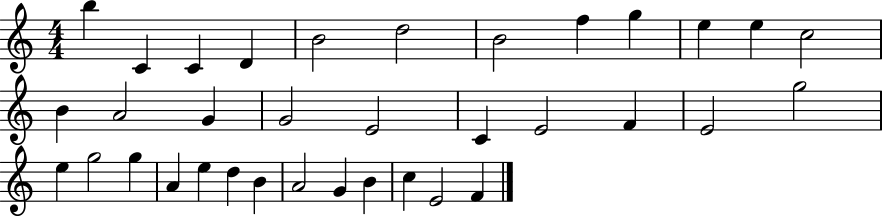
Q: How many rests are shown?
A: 0